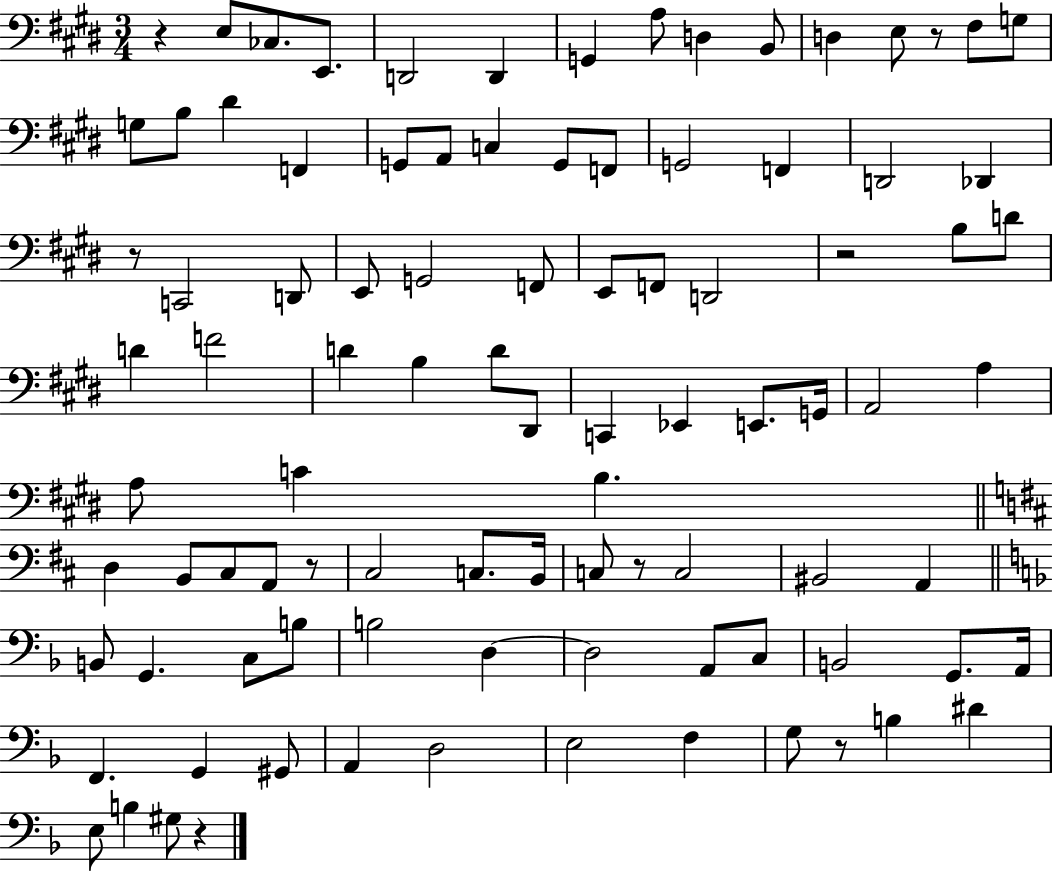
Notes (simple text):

R/q E3/e Cb3/e. E2/e. D2/h D2/q G2/q A3/e D3/q B2/e D3/q E3/e R/e F#3/e G3/e G3/e B3/e D#4/q F2/q G2/e A2/e C3/q G2/e F2/e G2/h F2/q D2/h Db2/q R/e C2/h D2/e E2/e G2/h F2/e E2/e F2/e D2/h R/h B3/e D4/e D4/q F4/h D4/q B3/q D4/e D#2/e C2/q Eb2/q E2/e. G2/s A2/h A3/q A3/e C4/q B3/q. D3/q B2/e C#3/e A2/e R/e C#3/h C3/e. B2/s C3/e R/e C3/h B#2/h A2/q B2/e G2/q. C3/e B3/e B3/h D3/q D3/h A2/e C3/e B2/h G2/e. A2/s F2/q. G2/q G#2/e A2/q D3/h E3/h F3/q G3/e R/e B3/q D#4/q E3/e B3/q G#3/e R/q